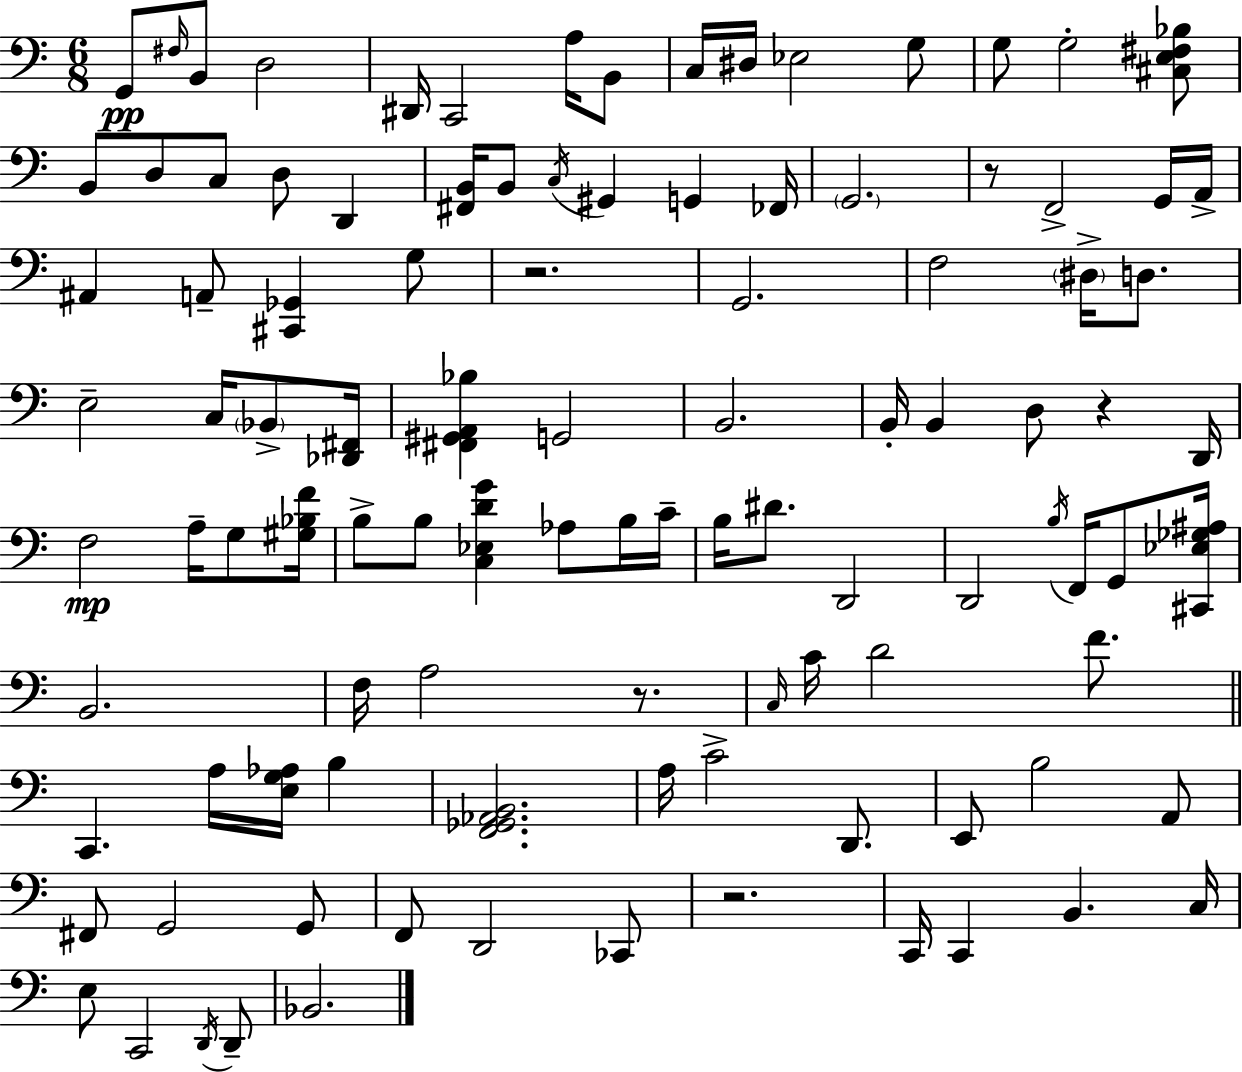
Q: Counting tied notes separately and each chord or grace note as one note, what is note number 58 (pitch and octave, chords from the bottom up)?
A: B3